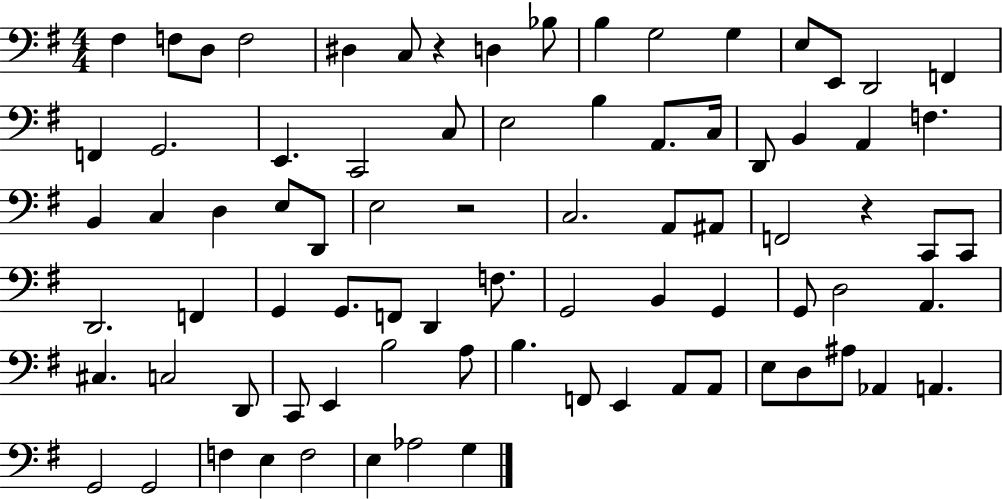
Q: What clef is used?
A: bass